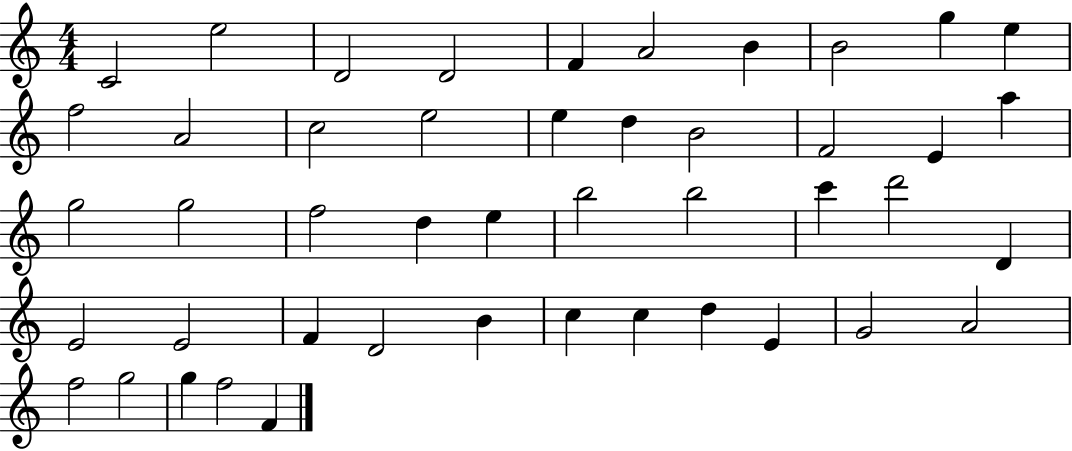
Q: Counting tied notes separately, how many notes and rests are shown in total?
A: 46